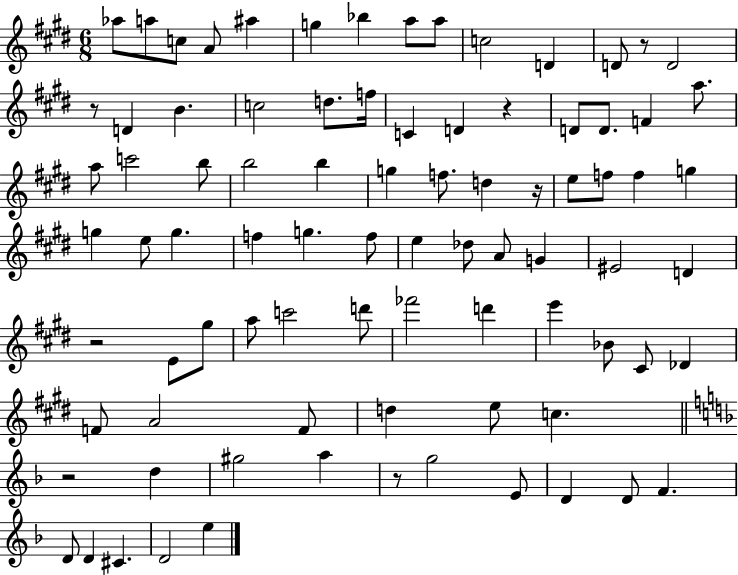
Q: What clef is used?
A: treble